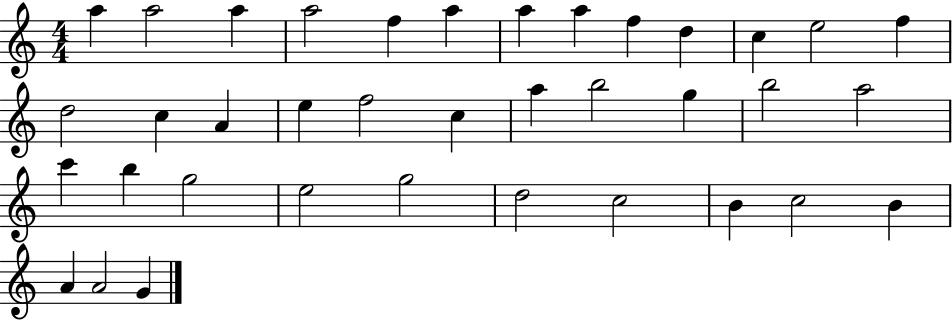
{
  \clef treble
  \numericTimeSignature
  \time 4/4
  \key c \major
  a''4 a''2 a''4 | a''2 f''4 a''4 | a''4 a''4 f''4 d''4 | c''4 e''2 f''4 | \break d''2 c''4 a'4 | e''4 f''2 c''4 | a''4 b''2 g''4 | b''2 a''2 | \break c'''4 b''4 g''2 | e''2 g''2 | d''2 c''2 | b'4 c''2 b'4 | \break a'4 a'2 g'4 | \bar "|."
}